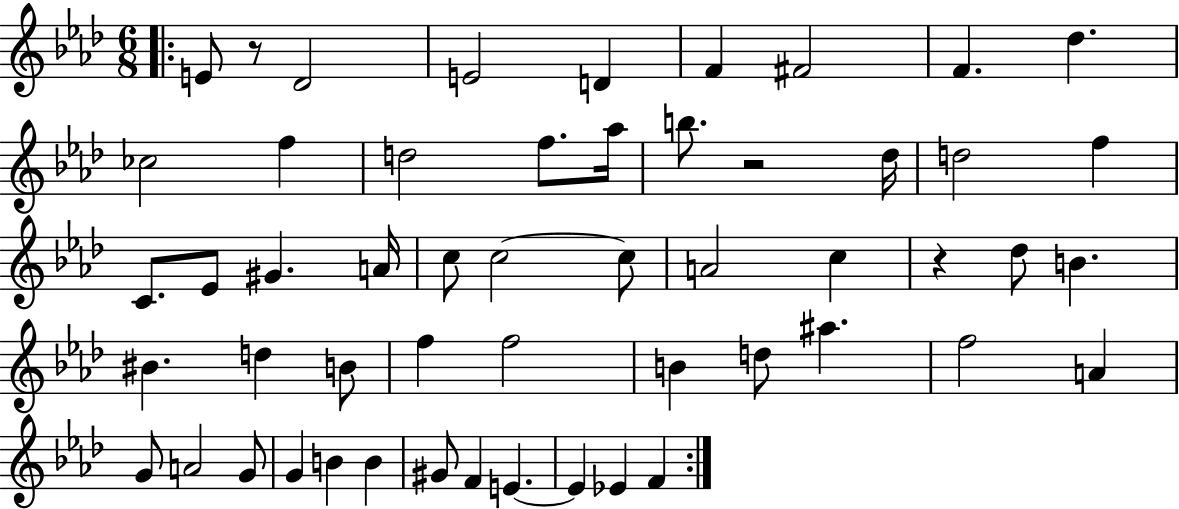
E4/e R/e Db4/h E4/h D4/q F4/q F#4/h F4/q. Db5/q. Cb5/h F5/q D5/h F5/e. Ab5/s B5/e. R/h Db5/s D5/h F5/q C4/e. Eb4/e G#4/q. A4/s C5/e C5/h C5/e A4/h C5/q R/q Db5/e B4/q. B#4/q. D5/q B4/e F5/q F5/h B4/q D5/e A#5/q. F5/h A4/q G4/e A4/h G4/e G4/q B4/q B4/q G#4/e F4/q E4/q. E4/q Eb4/q F4/q